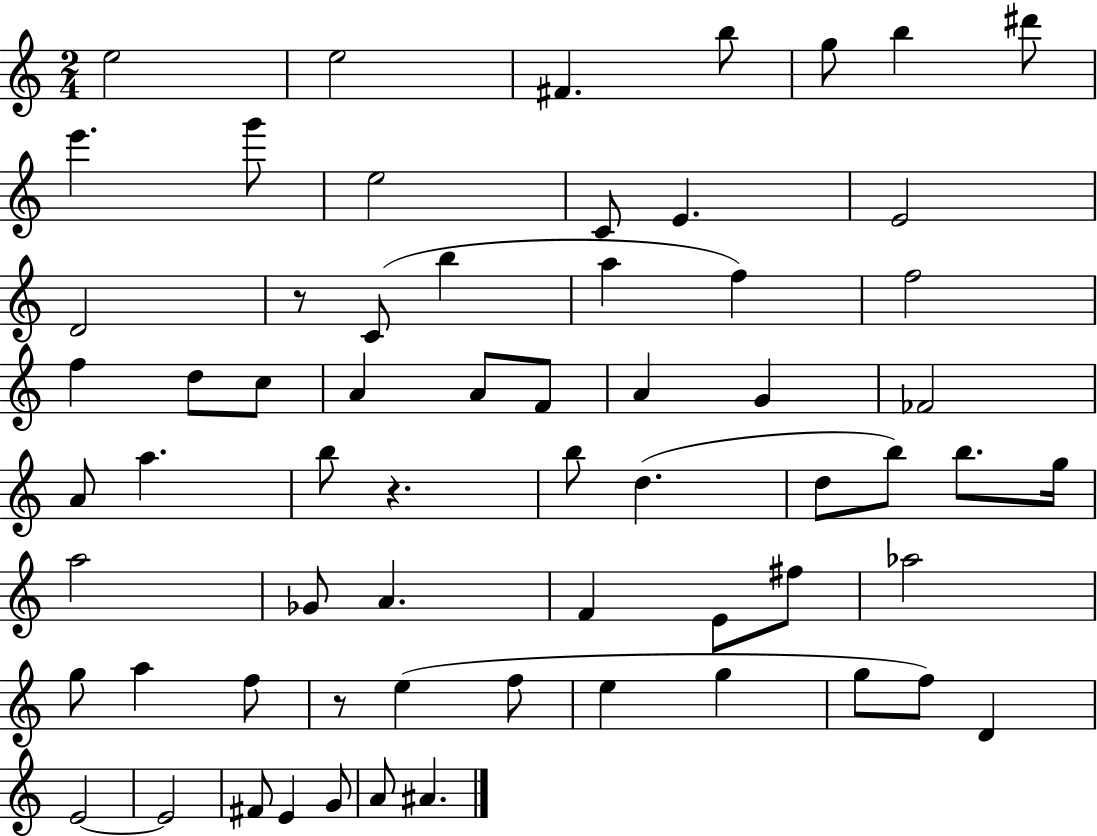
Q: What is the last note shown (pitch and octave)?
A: A#4